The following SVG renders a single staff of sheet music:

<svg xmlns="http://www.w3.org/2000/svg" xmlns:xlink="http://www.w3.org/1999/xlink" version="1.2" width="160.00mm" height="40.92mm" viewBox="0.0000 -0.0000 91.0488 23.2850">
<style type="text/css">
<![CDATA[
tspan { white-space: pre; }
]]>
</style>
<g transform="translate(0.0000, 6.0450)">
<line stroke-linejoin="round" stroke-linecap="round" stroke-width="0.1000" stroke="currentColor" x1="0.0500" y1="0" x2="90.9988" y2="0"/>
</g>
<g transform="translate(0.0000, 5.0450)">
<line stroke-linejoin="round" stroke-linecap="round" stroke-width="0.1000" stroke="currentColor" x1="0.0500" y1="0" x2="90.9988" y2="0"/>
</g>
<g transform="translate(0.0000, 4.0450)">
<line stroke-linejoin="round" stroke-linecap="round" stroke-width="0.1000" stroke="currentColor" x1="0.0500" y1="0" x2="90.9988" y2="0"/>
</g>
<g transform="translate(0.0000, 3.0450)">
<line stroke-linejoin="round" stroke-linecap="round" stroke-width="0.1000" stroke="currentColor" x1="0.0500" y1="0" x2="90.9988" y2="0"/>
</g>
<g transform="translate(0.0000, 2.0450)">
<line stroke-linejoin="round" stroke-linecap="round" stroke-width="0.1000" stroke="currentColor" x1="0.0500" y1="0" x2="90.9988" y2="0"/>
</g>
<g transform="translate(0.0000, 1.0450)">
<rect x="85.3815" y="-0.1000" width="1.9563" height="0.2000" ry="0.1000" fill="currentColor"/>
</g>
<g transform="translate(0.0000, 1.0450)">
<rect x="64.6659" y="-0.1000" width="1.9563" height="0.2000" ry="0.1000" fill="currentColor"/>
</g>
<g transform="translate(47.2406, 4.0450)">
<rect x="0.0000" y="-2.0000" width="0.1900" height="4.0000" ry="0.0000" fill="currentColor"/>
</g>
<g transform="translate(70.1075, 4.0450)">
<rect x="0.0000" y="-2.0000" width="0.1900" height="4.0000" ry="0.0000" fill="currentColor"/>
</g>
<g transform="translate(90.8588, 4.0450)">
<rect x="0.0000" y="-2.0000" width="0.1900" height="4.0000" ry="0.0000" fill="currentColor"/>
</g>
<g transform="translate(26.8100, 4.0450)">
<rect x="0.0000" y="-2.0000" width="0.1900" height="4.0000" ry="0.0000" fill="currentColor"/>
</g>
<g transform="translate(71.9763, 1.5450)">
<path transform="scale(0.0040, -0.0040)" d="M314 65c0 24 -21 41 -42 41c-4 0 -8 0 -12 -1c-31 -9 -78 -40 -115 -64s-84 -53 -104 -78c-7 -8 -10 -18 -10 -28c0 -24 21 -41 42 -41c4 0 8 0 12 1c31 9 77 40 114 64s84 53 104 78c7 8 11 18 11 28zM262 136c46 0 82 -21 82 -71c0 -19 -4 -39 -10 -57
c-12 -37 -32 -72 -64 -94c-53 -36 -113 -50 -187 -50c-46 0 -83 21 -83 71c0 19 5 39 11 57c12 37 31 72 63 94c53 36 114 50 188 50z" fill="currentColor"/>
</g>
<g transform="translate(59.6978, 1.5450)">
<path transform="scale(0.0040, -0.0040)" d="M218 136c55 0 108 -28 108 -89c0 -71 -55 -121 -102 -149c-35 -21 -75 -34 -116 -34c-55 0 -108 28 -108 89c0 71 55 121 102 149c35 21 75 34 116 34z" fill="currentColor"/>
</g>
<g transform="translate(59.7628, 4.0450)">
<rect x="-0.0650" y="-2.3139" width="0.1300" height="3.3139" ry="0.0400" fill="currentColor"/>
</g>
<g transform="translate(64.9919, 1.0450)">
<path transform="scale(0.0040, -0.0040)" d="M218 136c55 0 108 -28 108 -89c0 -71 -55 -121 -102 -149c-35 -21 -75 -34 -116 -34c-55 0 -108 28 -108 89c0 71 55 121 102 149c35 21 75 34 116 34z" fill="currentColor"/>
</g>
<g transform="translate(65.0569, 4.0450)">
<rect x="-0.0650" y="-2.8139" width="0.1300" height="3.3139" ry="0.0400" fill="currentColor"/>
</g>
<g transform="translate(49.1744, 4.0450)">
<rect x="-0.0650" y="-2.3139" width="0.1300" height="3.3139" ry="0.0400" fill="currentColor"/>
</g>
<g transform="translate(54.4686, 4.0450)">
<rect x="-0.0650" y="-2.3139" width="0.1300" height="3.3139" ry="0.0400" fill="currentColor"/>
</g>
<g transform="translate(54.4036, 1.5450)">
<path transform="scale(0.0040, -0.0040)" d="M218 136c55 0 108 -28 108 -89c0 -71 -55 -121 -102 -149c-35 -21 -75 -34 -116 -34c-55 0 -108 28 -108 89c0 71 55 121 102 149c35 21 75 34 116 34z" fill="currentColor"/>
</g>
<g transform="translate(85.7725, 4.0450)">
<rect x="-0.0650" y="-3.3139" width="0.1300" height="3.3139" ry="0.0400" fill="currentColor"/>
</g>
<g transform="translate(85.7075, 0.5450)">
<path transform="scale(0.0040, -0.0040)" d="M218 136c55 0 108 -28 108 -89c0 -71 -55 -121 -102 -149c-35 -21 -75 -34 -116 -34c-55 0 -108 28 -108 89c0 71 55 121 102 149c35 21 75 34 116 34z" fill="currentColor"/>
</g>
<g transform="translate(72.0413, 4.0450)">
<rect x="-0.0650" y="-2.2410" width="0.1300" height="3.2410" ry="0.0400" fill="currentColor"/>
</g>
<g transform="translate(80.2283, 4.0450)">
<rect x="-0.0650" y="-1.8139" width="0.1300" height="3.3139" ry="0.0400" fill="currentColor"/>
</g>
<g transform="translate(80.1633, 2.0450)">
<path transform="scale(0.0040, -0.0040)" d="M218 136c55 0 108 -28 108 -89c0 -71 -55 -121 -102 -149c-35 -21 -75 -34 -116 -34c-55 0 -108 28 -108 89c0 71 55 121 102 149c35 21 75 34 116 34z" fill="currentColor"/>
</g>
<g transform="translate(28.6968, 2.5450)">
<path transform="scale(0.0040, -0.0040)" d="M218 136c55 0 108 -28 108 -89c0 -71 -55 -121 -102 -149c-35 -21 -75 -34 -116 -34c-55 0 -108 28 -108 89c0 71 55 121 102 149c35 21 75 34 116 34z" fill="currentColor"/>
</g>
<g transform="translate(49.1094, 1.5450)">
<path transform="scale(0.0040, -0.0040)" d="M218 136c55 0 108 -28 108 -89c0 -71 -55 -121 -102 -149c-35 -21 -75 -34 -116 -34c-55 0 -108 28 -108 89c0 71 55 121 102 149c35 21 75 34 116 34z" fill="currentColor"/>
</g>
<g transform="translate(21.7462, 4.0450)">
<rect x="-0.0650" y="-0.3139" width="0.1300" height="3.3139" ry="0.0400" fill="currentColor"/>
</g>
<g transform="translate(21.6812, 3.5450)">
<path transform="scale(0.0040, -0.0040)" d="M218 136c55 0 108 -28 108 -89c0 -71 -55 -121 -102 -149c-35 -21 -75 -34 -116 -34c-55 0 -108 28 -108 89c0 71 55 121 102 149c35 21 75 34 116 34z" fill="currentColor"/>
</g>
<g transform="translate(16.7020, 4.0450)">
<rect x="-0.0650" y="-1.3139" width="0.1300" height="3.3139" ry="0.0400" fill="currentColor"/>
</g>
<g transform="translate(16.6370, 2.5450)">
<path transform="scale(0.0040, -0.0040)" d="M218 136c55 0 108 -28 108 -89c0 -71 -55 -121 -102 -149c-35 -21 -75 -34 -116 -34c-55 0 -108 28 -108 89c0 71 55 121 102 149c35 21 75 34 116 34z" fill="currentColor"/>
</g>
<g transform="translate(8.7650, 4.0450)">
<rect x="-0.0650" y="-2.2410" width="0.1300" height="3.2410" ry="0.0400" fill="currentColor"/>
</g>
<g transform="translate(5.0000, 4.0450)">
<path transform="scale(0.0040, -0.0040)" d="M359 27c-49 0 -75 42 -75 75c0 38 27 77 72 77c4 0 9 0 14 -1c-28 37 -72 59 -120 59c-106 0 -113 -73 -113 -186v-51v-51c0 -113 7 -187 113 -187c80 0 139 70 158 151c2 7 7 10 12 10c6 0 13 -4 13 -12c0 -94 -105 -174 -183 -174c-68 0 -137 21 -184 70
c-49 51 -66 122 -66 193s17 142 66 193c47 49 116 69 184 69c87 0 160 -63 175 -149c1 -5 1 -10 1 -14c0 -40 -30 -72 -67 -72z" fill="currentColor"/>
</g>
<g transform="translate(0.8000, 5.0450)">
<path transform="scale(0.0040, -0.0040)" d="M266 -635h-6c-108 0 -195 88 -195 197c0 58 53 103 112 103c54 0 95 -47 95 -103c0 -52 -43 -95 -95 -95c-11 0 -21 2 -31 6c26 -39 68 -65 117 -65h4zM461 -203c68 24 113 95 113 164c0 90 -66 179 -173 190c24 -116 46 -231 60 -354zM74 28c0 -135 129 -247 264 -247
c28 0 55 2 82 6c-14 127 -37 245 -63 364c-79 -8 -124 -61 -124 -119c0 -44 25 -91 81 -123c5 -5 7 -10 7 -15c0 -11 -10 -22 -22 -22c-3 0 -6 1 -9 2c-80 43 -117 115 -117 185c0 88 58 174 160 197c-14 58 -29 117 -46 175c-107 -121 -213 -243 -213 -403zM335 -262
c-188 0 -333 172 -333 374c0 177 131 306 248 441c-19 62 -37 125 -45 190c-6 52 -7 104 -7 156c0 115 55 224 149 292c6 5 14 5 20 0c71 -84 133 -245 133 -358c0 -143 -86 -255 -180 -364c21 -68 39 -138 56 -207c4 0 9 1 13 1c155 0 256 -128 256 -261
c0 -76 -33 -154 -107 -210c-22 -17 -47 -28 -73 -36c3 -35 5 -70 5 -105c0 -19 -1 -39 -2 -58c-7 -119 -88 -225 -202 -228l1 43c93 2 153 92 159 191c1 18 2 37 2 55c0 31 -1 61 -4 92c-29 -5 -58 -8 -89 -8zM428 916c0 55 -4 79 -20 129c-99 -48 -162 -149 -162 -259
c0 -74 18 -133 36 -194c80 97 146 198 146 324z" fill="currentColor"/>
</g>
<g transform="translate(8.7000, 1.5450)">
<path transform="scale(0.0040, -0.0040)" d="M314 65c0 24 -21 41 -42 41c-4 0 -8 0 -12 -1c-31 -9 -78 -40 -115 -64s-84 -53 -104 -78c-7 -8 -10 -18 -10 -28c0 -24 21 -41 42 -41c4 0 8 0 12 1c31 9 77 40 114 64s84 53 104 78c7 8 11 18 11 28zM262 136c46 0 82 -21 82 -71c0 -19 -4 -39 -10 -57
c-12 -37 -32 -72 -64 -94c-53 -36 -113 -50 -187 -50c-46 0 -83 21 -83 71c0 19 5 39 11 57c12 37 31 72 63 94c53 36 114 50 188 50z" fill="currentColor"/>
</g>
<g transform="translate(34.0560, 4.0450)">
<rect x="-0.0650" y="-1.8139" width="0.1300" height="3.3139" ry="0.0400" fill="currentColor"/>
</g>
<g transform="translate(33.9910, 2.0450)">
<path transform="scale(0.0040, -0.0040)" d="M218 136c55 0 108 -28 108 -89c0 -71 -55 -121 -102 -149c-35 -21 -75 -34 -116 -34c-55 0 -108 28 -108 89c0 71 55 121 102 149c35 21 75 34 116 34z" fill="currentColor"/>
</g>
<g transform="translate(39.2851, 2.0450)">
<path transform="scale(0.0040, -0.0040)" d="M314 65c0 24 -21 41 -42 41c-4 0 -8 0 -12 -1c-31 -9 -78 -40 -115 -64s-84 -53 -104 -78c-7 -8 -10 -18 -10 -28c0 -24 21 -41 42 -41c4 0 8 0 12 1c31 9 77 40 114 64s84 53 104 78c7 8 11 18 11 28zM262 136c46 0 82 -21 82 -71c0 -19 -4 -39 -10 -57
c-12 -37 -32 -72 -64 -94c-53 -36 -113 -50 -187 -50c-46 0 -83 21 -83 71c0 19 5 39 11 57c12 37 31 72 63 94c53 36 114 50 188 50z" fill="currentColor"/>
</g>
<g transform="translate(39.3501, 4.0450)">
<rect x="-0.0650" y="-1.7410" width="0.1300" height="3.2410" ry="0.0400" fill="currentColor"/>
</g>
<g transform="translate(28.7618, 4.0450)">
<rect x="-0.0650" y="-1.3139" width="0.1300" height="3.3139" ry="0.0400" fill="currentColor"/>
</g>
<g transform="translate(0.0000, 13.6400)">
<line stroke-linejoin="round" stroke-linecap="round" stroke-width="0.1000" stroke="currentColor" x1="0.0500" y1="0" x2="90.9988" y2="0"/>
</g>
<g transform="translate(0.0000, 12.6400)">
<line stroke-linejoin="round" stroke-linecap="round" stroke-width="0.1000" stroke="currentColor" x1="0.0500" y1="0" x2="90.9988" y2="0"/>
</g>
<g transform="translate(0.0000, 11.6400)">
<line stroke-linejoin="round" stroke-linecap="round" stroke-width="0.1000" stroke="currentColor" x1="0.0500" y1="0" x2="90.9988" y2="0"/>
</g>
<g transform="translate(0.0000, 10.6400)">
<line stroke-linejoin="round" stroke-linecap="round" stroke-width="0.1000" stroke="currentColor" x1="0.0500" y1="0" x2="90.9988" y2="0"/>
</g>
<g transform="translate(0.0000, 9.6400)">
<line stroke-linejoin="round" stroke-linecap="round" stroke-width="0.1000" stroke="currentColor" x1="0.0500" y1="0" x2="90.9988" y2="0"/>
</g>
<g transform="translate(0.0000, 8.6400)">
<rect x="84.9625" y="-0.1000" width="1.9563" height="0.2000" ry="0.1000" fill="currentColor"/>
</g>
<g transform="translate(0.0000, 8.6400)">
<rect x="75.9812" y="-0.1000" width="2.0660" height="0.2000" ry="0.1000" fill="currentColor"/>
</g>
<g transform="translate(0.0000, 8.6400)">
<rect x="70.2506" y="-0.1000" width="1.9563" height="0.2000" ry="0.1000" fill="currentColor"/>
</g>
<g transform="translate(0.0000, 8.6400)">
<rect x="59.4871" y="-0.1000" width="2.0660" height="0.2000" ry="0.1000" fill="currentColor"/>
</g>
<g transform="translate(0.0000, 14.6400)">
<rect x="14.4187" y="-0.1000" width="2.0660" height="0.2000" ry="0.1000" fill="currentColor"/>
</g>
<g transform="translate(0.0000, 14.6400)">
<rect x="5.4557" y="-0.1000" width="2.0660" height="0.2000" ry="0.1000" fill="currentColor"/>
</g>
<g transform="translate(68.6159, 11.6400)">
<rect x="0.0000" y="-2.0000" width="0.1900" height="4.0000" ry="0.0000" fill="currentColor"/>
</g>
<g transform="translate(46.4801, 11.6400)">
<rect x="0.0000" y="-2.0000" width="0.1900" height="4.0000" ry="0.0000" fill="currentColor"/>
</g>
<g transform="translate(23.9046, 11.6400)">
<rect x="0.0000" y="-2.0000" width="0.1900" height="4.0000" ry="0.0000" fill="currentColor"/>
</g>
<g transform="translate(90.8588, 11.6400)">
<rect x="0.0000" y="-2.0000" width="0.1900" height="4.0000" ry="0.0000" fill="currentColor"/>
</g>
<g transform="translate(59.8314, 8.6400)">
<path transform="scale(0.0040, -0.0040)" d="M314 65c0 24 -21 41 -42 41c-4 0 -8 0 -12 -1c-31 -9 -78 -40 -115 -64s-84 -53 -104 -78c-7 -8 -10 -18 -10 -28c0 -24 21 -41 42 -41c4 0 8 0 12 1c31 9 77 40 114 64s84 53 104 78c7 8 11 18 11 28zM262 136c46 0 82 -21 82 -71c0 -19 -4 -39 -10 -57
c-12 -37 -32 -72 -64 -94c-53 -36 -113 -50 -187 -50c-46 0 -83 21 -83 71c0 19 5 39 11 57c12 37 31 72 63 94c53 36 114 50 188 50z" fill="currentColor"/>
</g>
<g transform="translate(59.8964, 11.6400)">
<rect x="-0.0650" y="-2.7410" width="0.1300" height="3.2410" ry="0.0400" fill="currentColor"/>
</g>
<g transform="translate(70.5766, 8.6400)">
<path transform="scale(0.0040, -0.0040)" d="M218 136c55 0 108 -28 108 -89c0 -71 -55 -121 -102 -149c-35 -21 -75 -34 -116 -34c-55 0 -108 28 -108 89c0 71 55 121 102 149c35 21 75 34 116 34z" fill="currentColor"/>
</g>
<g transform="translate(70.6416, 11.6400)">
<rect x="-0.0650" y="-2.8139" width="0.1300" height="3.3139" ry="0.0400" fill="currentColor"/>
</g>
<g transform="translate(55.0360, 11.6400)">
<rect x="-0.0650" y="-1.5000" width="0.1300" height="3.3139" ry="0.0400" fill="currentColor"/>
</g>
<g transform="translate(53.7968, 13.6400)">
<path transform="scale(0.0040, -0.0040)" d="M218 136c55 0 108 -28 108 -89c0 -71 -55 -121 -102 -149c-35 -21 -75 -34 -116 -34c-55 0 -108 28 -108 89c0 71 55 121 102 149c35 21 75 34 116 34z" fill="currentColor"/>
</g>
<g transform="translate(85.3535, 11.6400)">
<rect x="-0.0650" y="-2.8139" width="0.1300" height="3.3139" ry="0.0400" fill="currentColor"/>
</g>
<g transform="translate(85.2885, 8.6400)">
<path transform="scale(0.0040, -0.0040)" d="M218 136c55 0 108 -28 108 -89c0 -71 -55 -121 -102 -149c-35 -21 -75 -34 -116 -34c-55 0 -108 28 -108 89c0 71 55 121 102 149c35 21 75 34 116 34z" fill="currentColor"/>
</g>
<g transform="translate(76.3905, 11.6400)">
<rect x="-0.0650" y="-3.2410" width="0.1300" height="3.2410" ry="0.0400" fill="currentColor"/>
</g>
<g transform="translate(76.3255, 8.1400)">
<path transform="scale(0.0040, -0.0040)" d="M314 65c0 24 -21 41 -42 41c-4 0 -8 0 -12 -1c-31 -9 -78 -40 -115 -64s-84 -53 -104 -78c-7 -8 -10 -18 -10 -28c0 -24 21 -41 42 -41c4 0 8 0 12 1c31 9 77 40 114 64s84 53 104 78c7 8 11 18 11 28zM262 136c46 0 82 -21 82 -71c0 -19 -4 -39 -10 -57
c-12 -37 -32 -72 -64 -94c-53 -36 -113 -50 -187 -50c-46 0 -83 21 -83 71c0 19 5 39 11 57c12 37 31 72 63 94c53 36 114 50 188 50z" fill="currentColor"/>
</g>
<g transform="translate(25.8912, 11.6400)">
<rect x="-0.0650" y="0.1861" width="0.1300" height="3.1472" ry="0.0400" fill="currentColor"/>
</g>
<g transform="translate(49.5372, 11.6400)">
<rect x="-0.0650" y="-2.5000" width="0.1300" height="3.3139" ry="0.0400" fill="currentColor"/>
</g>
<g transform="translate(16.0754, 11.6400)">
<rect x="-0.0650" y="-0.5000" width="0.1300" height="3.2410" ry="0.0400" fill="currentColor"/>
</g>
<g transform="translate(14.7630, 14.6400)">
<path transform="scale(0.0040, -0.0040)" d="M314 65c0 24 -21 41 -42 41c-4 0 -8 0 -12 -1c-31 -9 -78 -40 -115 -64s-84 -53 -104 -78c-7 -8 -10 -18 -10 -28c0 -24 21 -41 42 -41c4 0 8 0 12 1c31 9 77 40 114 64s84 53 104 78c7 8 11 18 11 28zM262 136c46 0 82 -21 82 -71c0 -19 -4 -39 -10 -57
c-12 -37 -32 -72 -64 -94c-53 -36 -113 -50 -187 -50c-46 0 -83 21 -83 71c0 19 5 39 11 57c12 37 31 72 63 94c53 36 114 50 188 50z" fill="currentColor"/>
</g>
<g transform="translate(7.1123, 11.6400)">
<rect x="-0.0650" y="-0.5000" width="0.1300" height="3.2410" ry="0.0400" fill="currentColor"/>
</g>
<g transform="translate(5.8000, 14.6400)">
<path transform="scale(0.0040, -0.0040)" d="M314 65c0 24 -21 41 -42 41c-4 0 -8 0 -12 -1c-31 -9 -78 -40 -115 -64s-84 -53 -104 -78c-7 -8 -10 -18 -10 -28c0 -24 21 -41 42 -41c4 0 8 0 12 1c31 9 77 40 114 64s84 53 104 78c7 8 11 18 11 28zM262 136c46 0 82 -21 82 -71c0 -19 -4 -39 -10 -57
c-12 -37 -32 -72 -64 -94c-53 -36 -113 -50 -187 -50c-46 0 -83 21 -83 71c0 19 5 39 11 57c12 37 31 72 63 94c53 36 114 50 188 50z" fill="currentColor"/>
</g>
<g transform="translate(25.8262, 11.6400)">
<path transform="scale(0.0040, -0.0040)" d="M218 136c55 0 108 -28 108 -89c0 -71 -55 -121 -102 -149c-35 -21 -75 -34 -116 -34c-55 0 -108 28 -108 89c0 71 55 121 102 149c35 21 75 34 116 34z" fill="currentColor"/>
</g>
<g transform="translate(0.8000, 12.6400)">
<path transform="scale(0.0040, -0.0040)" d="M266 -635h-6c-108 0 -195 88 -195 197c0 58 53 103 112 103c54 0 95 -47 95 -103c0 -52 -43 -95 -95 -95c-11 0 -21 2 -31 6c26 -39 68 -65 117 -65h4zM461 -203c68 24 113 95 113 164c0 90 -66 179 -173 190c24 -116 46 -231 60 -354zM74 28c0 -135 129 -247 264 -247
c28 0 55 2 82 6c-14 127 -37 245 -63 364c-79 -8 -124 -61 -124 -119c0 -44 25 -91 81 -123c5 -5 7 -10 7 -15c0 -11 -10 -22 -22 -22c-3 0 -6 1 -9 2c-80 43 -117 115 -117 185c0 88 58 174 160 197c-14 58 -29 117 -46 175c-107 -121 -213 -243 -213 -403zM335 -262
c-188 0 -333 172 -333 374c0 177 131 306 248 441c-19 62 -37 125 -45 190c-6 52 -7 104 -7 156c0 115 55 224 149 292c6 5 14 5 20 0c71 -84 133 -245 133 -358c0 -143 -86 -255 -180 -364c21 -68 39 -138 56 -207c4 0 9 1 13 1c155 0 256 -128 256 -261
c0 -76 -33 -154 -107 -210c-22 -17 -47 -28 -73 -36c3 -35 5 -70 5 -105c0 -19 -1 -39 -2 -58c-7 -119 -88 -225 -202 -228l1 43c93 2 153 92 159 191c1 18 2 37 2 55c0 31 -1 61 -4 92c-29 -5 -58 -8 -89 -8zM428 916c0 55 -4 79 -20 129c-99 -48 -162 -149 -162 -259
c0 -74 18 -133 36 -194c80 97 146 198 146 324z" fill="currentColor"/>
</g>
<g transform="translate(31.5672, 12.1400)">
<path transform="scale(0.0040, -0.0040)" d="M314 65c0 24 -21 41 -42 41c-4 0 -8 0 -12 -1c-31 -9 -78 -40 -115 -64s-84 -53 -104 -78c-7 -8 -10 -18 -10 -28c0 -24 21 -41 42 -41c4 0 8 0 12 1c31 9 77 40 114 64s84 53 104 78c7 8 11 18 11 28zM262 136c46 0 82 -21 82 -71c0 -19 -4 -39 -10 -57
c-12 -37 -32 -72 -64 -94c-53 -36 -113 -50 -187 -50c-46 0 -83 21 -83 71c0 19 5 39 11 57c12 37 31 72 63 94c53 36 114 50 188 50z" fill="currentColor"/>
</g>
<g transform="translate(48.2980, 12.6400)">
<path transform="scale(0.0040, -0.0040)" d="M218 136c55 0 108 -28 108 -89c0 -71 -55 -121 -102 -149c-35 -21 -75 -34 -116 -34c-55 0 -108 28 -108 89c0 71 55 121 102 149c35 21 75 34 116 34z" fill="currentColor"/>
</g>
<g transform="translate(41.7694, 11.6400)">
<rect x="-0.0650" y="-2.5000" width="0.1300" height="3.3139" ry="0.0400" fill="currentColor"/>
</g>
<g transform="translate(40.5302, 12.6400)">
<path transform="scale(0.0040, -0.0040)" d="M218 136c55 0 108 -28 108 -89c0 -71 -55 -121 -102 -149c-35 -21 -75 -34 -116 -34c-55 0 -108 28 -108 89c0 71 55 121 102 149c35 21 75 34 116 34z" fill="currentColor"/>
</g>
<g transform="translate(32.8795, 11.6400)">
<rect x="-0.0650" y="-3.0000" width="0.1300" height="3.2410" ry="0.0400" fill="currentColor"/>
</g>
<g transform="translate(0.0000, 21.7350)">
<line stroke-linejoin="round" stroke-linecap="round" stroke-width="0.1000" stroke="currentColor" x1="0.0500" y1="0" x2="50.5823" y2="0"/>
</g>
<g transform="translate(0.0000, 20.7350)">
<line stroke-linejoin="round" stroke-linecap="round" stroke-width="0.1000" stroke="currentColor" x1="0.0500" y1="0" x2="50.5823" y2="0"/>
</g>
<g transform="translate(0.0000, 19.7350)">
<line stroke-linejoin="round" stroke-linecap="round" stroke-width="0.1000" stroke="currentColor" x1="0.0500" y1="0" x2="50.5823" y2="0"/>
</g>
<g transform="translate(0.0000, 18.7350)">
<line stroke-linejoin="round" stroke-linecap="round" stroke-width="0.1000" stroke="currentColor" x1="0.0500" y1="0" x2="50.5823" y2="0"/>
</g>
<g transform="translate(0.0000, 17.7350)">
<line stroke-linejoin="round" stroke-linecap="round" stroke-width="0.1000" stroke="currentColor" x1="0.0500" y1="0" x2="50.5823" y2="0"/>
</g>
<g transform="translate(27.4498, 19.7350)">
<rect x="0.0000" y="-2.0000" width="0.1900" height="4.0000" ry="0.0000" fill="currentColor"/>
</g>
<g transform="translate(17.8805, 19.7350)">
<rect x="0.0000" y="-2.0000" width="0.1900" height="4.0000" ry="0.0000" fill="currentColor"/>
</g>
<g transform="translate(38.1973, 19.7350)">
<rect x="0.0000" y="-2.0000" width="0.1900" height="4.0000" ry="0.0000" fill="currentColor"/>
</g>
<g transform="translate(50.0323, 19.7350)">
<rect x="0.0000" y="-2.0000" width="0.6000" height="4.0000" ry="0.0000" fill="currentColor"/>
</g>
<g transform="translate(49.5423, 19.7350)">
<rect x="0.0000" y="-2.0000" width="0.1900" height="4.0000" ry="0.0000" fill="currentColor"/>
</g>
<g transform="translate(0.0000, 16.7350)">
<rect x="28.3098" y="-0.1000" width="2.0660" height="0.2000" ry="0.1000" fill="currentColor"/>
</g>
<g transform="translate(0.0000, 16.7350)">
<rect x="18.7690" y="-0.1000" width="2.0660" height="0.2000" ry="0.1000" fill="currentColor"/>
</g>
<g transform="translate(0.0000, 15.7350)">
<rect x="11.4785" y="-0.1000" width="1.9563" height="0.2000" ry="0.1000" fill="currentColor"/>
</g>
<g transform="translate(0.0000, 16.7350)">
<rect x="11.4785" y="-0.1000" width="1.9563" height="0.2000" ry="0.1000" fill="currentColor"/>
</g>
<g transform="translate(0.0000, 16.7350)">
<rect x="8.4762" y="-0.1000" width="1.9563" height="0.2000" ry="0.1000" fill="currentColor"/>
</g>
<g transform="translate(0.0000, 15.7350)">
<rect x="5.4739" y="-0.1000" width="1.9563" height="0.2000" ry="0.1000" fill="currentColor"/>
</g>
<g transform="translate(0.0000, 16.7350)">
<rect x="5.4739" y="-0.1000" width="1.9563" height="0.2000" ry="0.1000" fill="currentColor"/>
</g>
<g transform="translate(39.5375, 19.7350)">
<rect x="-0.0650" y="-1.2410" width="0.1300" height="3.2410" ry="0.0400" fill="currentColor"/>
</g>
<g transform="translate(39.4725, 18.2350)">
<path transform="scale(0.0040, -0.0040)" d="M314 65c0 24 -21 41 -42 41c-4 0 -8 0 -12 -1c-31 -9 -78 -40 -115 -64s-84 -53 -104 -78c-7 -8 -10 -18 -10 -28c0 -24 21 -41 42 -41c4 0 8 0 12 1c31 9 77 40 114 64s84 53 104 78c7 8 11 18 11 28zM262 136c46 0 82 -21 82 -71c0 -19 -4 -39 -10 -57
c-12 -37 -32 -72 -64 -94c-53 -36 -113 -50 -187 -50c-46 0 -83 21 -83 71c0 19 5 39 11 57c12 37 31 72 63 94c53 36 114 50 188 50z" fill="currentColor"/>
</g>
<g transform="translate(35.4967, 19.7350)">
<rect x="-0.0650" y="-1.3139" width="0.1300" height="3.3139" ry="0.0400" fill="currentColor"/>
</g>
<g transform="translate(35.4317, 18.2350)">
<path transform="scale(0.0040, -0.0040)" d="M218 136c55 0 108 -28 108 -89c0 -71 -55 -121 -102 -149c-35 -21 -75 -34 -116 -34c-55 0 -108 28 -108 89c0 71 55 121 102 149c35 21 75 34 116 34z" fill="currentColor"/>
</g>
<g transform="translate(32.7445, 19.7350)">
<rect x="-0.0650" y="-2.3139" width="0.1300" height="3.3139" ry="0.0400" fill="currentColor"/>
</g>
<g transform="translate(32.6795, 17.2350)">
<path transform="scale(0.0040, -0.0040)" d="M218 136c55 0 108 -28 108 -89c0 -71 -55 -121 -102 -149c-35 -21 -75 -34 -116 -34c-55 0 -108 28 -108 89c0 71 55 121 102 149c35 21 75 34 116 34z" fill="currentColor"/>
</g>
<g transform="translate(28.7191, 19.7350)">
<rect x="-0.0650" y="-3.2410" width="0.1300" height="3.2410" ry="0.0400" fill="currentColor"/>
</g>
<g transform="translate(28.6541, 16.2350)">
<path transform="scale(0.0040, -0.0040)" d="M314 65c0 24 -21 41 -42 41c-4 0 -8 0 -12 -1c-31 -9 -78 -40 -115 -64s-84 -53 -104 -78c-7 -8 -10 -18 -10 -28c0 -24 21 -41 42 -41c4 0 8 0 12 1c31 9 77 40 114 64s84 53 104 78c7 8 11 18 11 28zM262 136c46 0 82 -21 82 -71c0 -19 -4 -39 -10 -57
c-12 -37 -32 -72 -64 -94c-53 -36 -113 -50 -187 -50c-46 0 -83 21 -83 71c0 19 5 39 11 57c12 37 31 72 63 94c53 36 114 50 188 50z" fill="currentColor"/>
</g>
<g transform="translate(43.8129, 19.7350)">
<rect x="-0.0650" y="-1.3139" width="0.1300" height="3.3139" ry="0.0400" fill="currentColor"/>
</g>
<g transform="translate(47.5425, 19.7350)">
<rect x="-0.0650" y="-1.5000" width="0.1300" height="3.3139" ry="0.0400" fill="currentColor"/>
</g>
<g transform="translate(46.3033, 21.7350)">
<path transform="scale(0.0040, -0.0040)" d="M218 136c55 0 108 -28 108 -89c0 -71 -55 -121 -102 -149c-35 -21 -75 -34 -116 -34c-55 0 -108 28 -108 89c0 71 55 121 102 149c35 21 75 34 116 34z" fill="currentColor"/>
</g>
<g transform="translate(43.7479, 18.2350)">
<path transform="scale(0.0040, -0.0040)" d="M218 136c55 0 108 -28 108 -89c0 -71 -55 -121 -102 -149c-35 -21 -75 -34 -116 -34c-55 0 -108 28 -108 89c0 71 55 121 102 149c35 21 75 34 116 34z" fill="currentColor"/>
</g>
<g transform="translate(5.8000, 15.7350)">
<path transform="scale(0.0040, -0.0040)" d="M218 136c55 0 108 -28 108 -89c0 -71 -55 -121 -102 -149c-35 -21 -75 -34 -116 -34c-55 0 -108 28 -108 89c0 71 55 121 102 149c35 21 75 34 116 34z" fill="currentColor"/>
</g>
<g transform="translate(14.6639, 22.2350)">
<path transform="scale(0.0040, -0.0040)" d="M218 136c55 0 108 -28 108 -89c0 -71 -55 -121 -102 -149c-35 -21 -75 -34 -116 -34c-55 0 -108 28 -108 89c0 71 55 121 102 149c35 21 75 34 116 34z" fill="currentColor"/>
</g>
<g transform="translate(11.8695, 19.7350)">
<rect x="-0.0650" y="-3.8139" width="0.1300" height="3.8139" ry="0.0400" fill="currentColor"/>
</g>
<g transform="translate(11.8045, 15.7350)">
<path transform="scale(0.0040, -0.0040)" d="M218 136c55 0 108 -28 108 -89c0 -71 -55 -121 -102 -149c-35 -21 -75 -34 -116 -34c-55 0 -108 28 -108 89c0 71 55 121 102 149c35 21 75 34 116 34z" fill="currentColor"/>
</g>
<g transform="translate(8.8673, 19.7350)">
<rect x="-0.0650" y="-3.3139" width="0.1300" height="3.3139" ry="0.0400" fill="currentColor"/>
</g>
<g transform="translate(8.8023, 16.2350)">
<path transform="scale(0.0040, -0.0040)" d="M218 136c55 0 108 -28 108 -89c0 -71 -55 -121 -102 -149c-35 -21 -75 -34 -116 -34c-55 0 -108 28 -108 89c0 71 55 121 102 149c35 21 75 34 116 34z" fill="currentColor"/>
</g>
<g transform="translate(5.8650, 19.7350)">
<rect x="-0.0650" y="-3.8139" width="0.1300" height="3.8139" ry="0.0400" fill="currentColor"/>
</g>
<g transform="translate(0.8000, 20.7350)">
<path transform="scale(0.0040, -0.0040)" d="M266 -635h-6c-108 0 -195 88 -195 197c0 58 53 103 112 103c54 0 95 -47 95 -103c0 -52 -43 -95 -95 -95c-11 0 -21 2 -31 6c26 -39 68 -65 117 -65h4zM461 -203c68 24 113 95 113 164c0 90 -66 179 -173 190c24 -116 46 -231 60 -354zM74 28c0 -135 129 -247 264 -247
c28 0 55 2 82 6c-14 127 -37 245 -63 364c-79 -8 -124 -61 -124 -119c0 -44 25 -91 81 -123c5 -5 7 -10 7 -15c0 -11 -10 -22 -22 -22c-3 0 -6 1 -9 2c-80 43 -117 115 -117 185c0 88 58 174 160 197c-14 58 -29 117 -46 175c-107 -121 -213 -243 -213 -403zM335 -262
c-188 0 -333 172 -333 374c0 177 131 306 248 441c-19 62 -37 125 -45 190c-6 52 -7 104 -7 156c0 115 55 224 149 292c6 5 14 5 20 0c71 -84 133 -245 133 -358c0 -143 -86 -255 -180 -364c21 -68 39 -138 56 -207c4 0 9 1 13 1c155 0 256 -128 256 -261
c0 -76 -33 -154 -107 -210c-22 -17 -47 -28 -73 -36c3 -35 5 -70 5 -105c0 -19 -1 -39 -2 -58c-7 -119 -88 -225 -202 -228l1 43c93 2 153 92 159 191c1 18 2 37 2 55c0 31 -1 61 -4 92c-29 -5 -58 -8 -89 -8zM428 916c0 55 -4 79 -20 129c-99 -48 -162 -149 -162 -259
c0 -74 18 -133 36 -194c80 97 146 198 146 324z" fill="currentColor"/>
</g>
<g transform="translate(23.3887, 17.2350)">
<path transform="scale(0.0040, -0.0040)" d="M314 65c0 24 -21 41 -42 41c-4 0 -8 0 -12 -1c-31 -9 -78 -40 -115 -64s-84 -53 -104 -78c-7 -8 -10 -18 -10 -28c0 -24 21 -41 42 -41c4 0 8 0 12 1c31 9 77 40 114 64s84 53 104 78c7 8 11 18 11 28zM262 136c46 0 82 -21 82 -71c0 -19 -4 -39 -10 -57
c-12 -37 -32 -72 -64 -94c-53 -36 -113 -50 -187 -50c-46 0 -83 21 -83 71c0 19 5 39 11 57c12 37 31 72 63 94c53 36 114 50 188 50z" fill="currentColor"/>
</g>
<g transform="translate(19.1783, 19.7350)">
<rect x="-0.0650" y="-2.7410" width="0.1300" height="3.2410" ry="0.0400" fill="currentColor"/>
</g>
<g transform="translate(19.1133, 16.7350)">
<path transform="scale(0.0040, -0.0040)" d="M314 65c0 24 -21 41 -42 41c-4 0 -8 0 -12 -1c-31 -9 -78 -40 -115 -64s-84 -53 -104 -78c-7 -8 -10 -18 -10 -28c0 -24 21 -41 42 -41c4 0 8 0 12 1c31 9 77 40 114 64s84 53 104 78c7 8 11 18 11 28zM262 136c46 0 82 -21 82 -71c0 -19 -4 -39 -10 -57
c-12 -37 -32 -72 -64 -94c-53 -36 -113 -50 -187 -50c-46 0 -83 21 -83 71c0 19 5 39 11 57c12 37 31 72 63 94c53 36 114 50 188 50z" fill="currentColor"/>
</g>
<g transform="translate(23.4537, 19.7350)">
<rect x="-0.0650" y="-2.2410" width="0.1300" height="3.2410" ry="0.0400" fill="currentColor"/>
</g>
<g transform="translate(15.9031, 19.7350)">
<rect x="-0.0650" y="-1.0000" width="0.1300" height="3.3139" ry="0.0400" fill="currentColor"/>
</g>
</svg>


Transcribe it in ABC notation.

X:1
T:
M:C
L:1/8
K:C
g4 e2 c2 | e2 f2 f4 | g2 g2 g2 a2 | g4 f2 b2 |
C4 C4 | B2 A4 G2 | G2 E2 a4 | a2 b4 a2 |
c'2 b2 c'2 D2 | a4 g4 | b4 g2 e2 | e4 e2 E2 |]